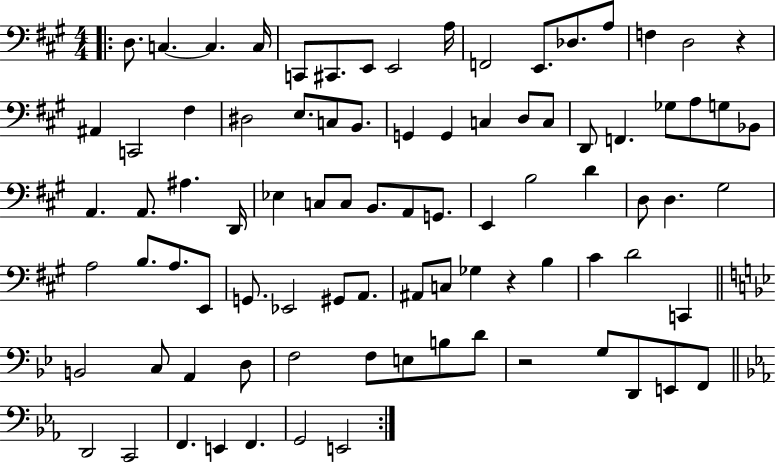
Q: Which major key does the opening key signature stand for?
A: A major